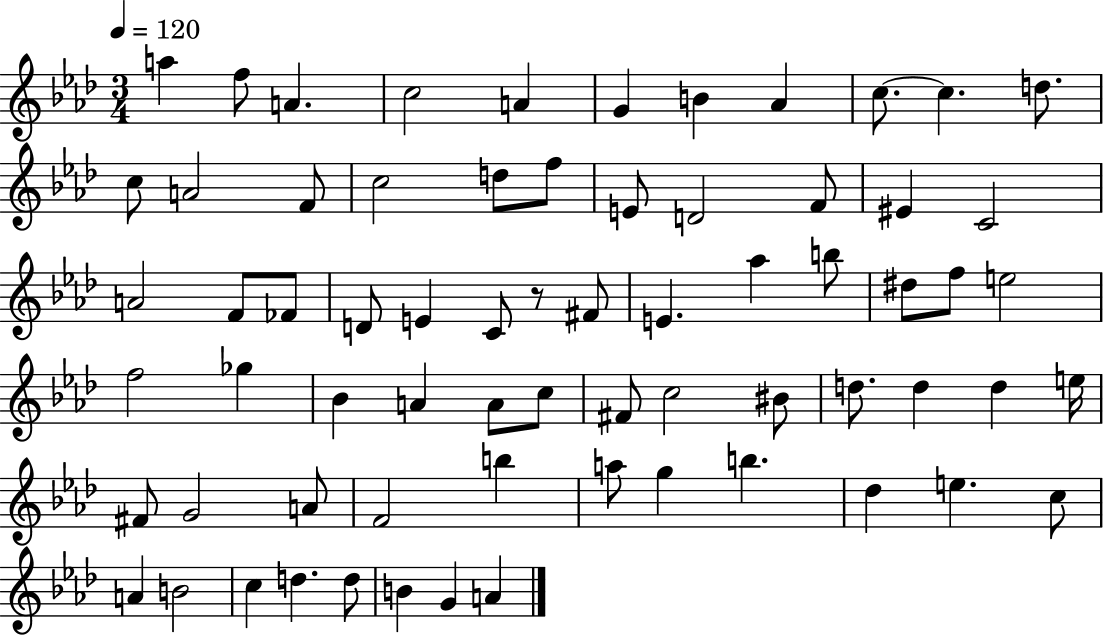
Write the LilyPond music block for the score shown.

{
  \clef treble
  \numericTimeSignature
  \time 3/4
  \key aes \major
  \tempo 4 = 120
  a''4 f''8 a'4. | c''2 a'4 | g'4 b'4 aes'4 | c''8.~ c''4. d''8. | \break c''8 a'2 f'8 | c''2 d''8 f''8 | e'8 d'2 f'8 | eis'4 c'2 | \break a'2 f'8 fes'8 | d'8 e'4 c'8 r8 fis'8 | e'4. aes''4 b''8 | dis''8 f''8 e''2 | \break f''2 ges''4 | bes'4 a'4 a'8 c''8 | fis'8 c''2 bis'8 | d''8. d''4 d''4 e''16 | \break fis'8 g'2 a'8 | f'2 b''4 | a''8 g''4 b''4. | des''4 e''4. c''8 | \break a'4 b'2 | c''4 d''4. d''8 | b'4 g'4 a'4 | \bar "|."
}